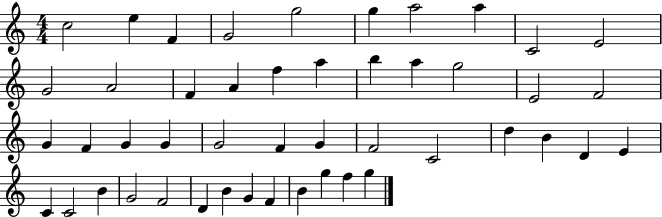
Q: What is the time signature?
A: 4/4